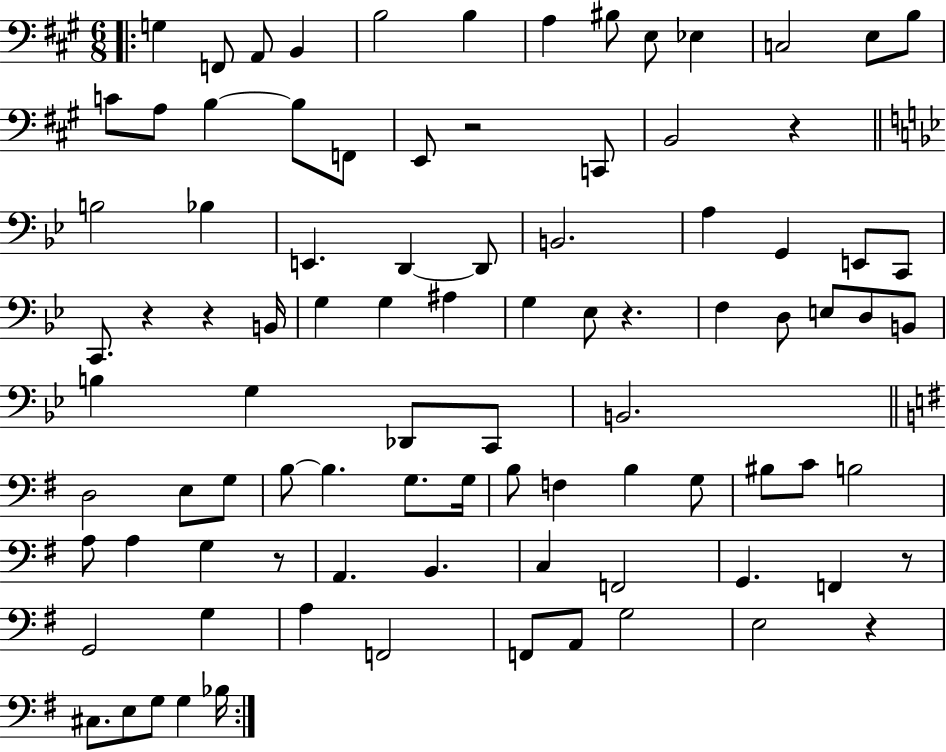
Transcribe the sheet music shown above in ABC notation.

X:1
T:
M:6/8
L:1/8
K:A clef=bass
|: =G,2 =F,, A,, B,,2 | B,4 B,2 | A,2 ^B, E, _E,2 | =C,4 E, B, |
=C A, B,2- B, =F,, | E,, z4 =C,, | B,,4 z2 ||
K:Bb clef=bass
=B,4 _B,2 | =E,,3 D,,2- D,, | =B,,6 | A,2 G,,2 =E,, C,, |
C,,3/2 z2 z2 =B,,/2 | G,2 G,2 ^A,2 | G,2 E, z3 | F,2 D, =E, D, =B,, |
=B,2 G,2 _D,, C,, | =B,,6 ||
K:Em clef=bass
D,4 E, G, | B,- B,3 G,3/2 G,/2 | B, =F,2 B,2 G, | ^B, C =B,4 |
A, A,2 G,2 z | A,,3 B,,3 | C,2 =F,,4 | G,,3 =F,,2 z |
G,,4 G,2 | A,2 =F,,4 | =F,, A,, G,4 | E,4 z2 |
^C,3/2 E, G, G,2 _B,/2 :|